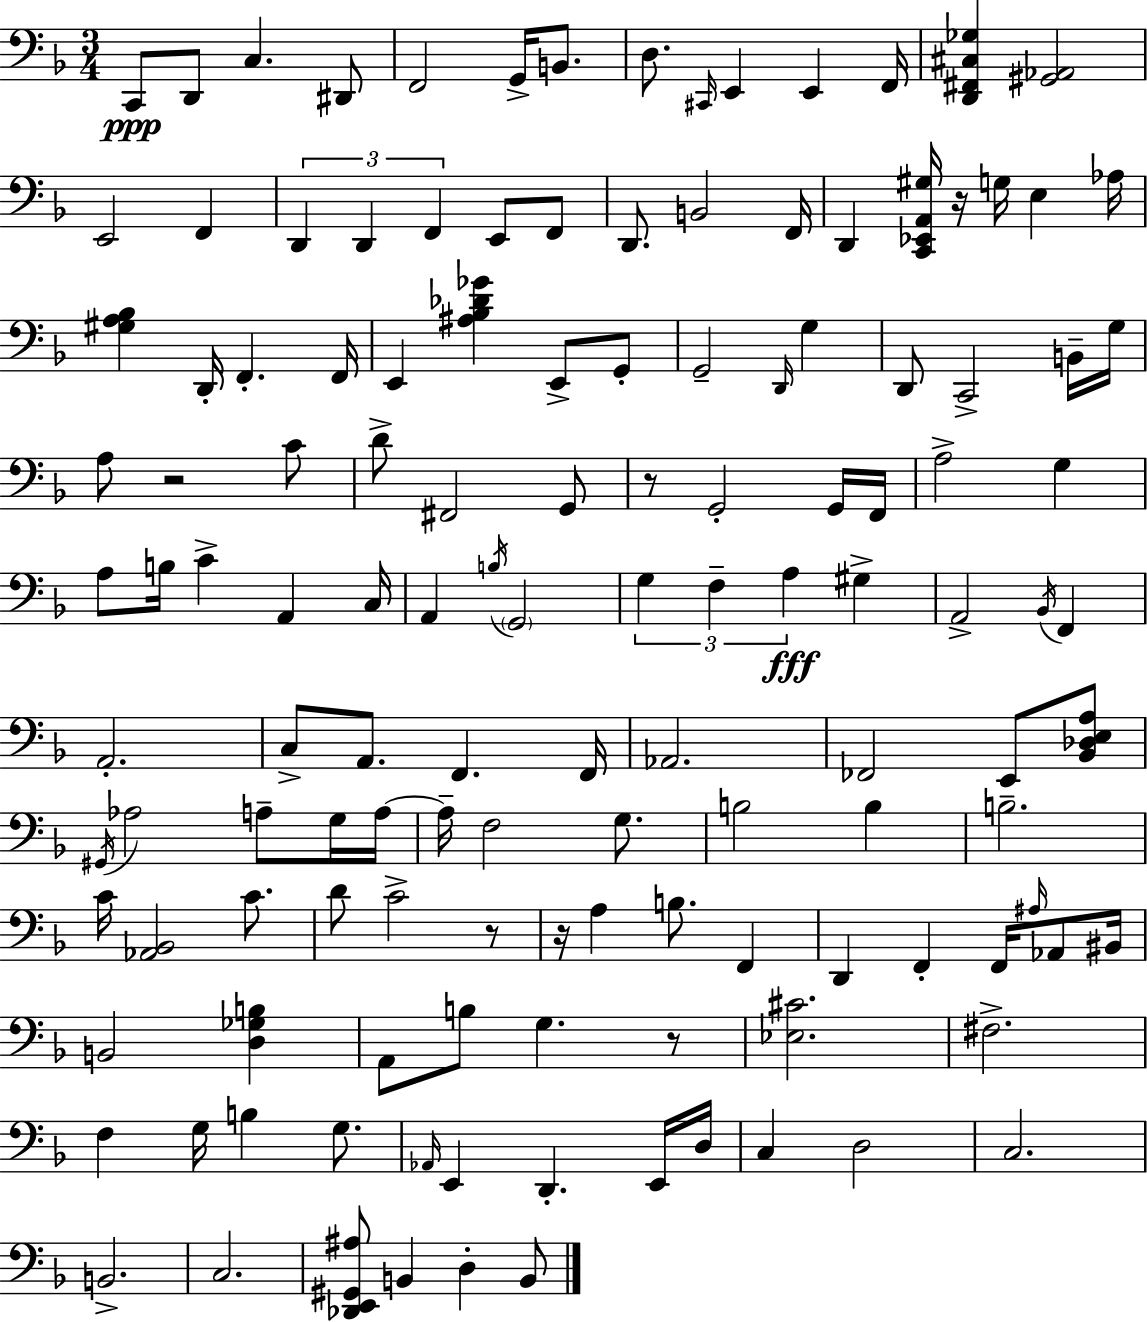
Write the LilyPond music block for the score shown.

{
  \clef bass
  \numericTimeSignature
  \time 3/4
  \key d \minor
  c,8\ppp d,8 c4. dis,8 | f,2 g,16-> b,8. | d8. \grace { cis,16 } e,4 e,4 f,16 | <d, fis, cis ges>4 <gis, aes,>2 | \break e,2 f,4 | \tuplet 3/2 { d,4 d,4 f,4 } e,8 f,8 | d,8. b,2 f,16 | d,4 <c, ees, a, gis>16 r16 g16 e4 aes16 | \break <gis a bes>4 d,16-. f,4.-. f,16 | e,4 <ais bes des' ges'>4 e,8-> g,8-. | g,2-- \grace { d,16 } g4 | d,8 c,2-> b,16-- g16 | \break a8 r2 c'8 | d'8-> fis,2 g,8 | r8 g,2-. g,16 f,16 | a2-> g4 | \break a8 b16 c'4-> a,4 c16 | a,4 \acciaccatura { b16 } \parenthesize g,2 | \tuplet 3/2 { g4 f4-- a4\fff } gis4-> | a,2-> \acciaccatura { bes,16 } f,4 | \break a,2.-. | c8-> a,8. f,4. f,16 | aes,2. | fes,2 e,8 <bes, des e a>8 | \break \acciaccatura { gis,16 } aes2 a8-- g16 a16~ | a16-- f2 g8. | b2 b4 | b2.-- | \break c'16 <aes, bes,>2 c'8. | d'8 c'2-> r8 | r16 a4 b8. f,4 | d,4 f,4-. f,16 \grace { ais16 } aes,8 bis,16 | \break b,2 <d ges b>4 | a,8 b8 g4. r8 | <ees cis'>2. | fis2.-> | \break f4 g16 b4 g8. | \grace { aes,16 } e,4 d,4.-. e,16 d16 | c4 d2 | c2. | \break b,2.-> | c2. | <des, e, gis, ais>8 b,4 d4-. b,8 | \bar "|."
}